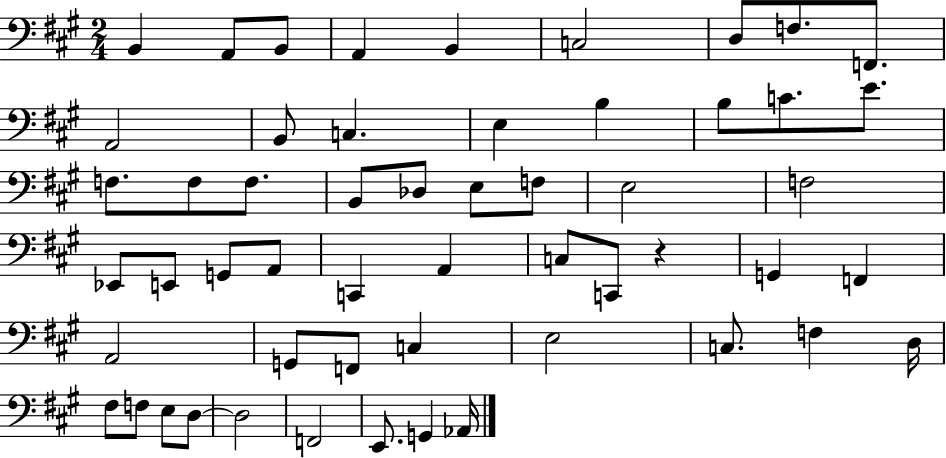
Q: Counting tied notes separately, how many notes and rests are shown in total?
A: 54